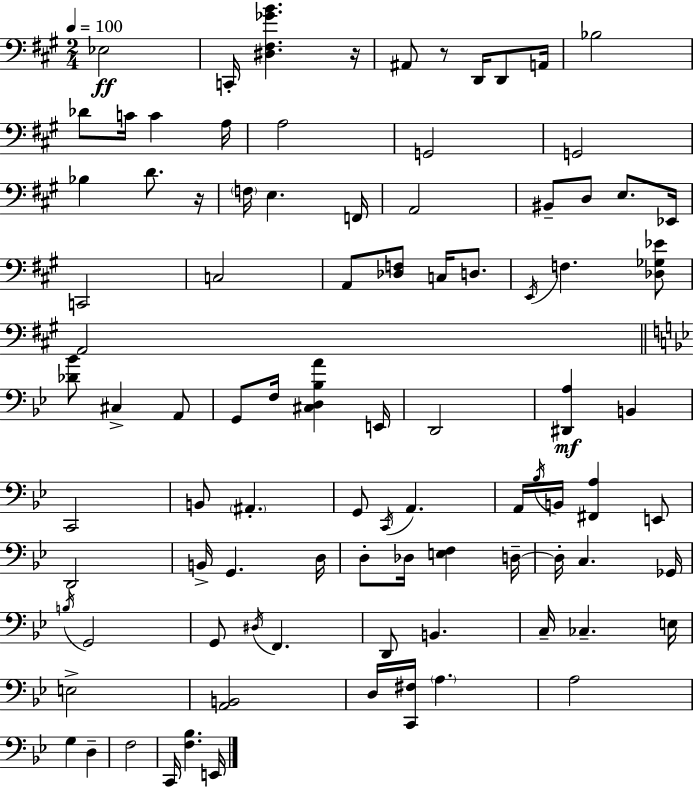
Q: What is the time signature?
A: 2/4